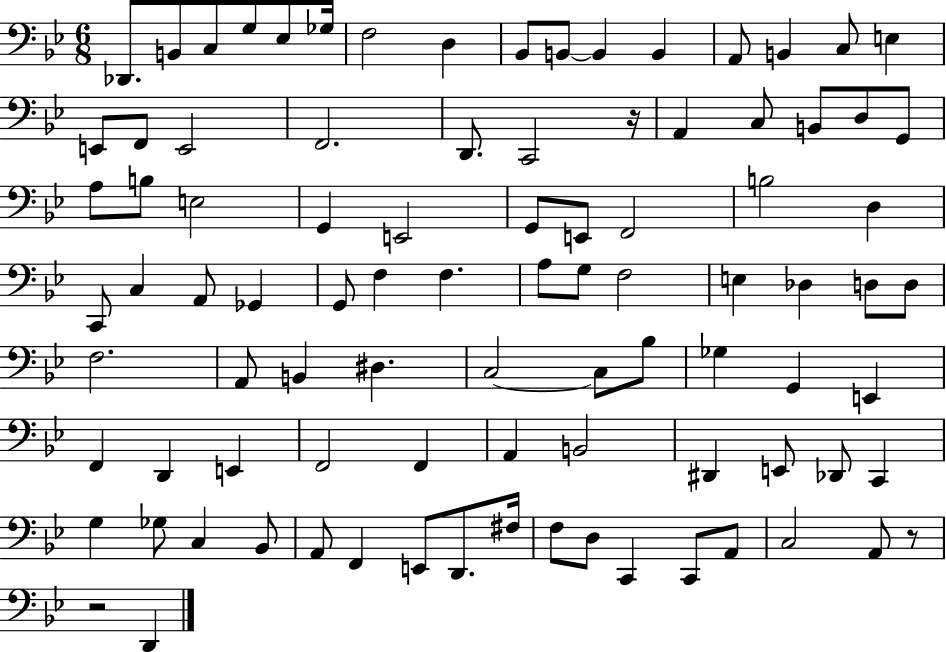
X:1
T:
M:6/8
L:1/8
K:Bb clef=bass
_D,,3/2 =B,, C, G, E, _G,/2 | F,4 D,2 | B,, =B,,- =B,,2 =B,,2 | A,, =B,,2 C, =E,2 |
=E,, F,, =E,,4 | F,,6 | D,,3/2 C,,4 z/2 | A,,2 C, =B,, D, G,, |
A, =B, =E,4 | G,,2 =E,,4 | G,, =E,, F,,4 | =B,4 D,2 |
C,, C,2 A,, _G,,2 | G,, F,2 F,3 | A, G, F,4 | =E,2 _D,2 =D, =D, |
F,6 | A,, =B,,2 ^D,3 | C,4- C, B, | _G,2 =G,,2 =E,,2 |
F,,2 D,,2 =E,,2 | F,,4 F,,2 | A,,2 =B,,4 | ^D,,2 =E,, _D,, C,,2 |
G,2 _G, C,2 B,, | A,, F,,2 =E,, D,,3/2 ^F,/2 | F, D, C,,2 C,, A,, | C,4 A,, z |
z4 D,,2 |]